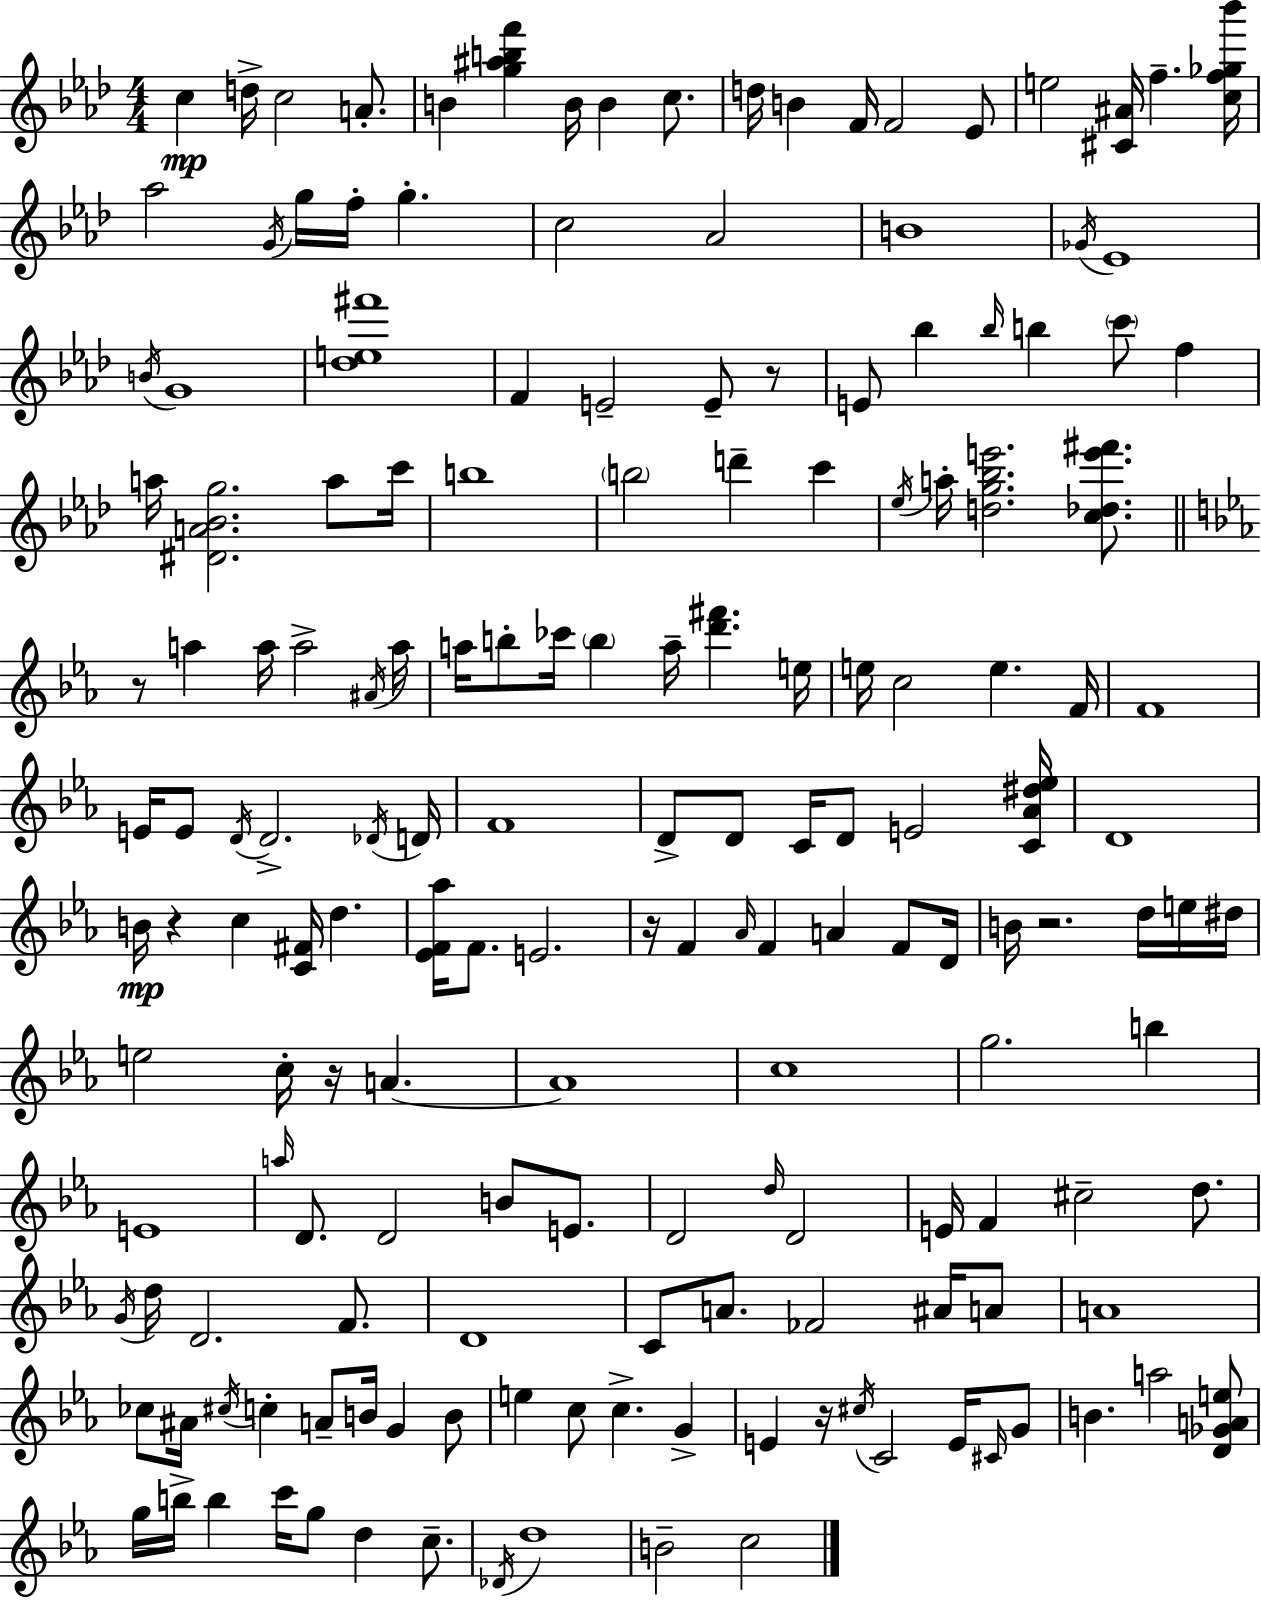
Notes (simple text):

C5/q D5/s C5/h A4/e. B4/q [G5,A#5,B5,F6]/q B4/s B4/q C5/e. D5/s B4/q F4/s F4/h Eb4/e E5/h [C#4,A#4]/s F5/q. [C5,F5,Gb5,Bb6]/s Ab5/h {G4/s} G5/s F5/s G5/q. C5/h Ab4/h B4/w {Gb4/s} Eb4/w {B4/s} G4/w [Db5,E5,F#6]/w F4/q E4/h E4/e R/e E4/e Bb5/q {Bb5/s} B5/q C6/e F5/q A5/s [D#4,A4,Bb4,G5]/h. A5/e C6/s B5/w B5/h D6/q C6/q {Eb5/s} A5/s [D5,G5,Bb5,E6]/h. [C5,Db5,E6,F#6]/e. R/e A5/q A5/s A5/h {A#4/s} A5/s A5/s B5/e Cb6/s B5/q A5/s [D6,F#6]/q. E5/s E5/s C5/h E5/q. F4/s F4/w E4/s E4/e {D4/s} D4/h. {Db4/s} D4/s F4/w D4/e D4/e C4/s D4/e E4/h [C4,Ab4,D#5,Eb5]/s D4/w B4/s R/q C5/q [C4,F#4]/s D5/q. [Eb4,F4,Ab5]/s F4/e. E4/h. R/s F4/q {Ab4/s} F4/q A4/q F4/e D4/s B4/s R/h. D5/s E5/s D#5/s E5/h C5/s R/s A4/q. A4/w C5/w G5/h. B5/q E4/w {A5/s} D4/e. D4/h B4/e E4/e. D4/h {D5/s} D4/h E4/s F4/q C#5/h D5/e. {G4/s} D5/s D4/h. F4/e. D4/w C4/e A4/e. Fb4/h A#4/s A4/e A4/w Cb5/e A#4/s {C#5/s} C5/q A4/e B4/s G4/q B4/e E5/q C5/e C5/q. G4/q E4/q R/s {C#5/s} C4/h E4/s {C#4/s} G4/e B4/q. A5/h [D4,Gb4,A4,E5]/e G5/s B5/s B5/q C6/s G5/e D5/q C5/e. {Db4/s} D5/w B4/h C5/h